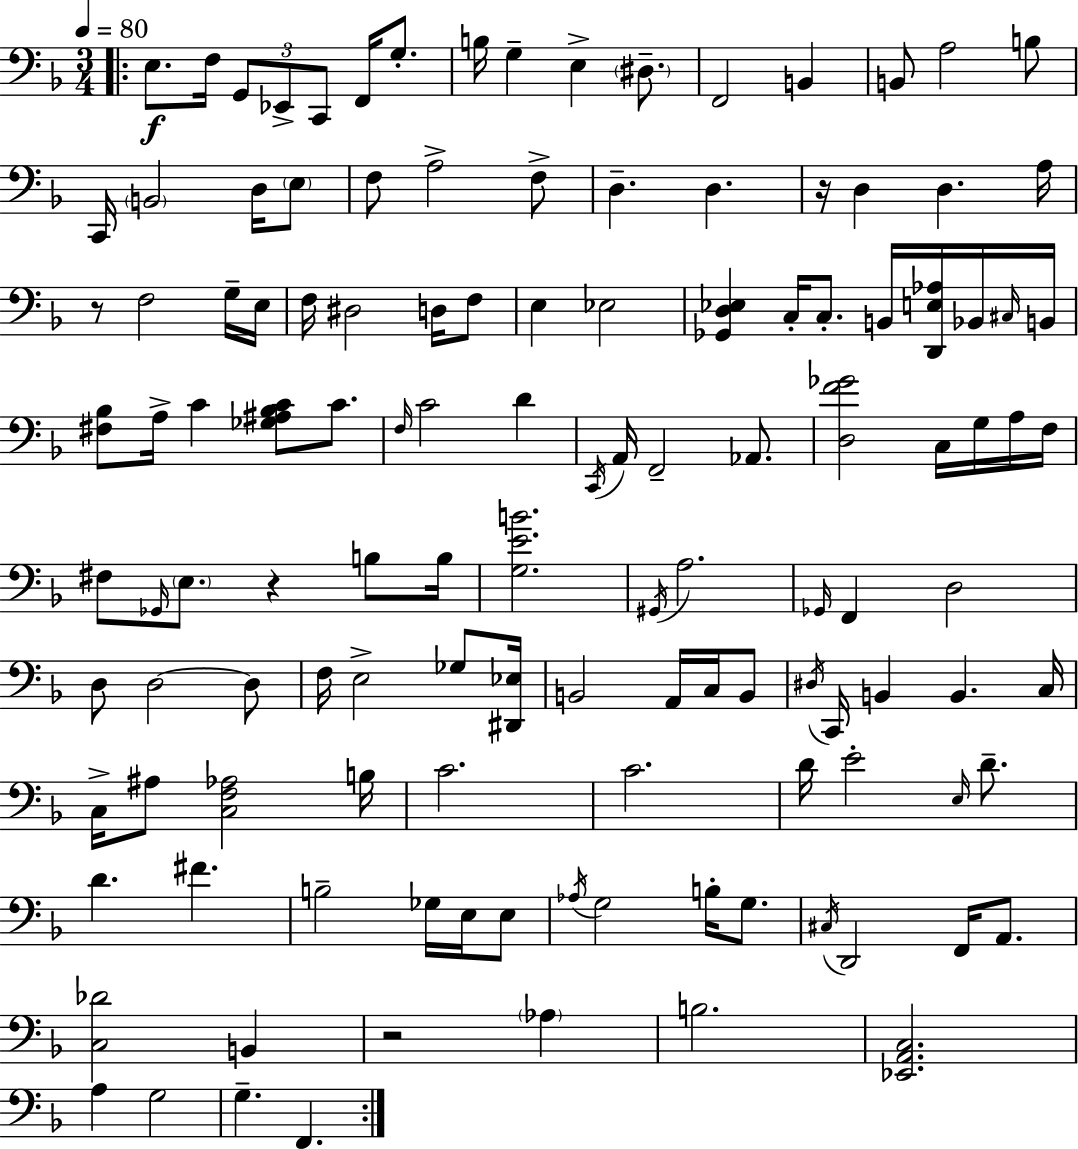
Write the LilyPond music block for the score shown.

{
  \clef bass
  \numericTimeSignature
  \time 3/4
  \key d \minor
  \tempo 4 = 80
  \repeat volta 2 { \bar ".|:" e8.\f f16 \tuplet 3/2 { g,8 ees,8-> c,8 } f,16 g8.-. | b16 g4-- e4-> \parenthesize dis8.-- | f,2 b,4 | b,8 a2 b8 | \break c,16 \parenthesize b,2 d16 \parenthesize e8 | f8 a2-> f8-> | d4.-- d4. | r16 d4 d4. a16 | \break r8 f2 g16-- e16 | f16 dis2 d16 f8 | e4 ees2 | <ges, d ees>4 c16-. c8.-. b,16 <d, e aes>16 bes,16 \grace { cis16 } b,16 | \break <fis bes>8 a16-> c'4 <ges ais bes c'>8 c'8. | \grace { f16 } c'2 d'4 | \acciaccatura { c,16 } a,16 f,2-- aes,8. | <d f' ges'>2 c16 g16 a16 f16 | \break fis8 \grace { ges,16 } \parenthesize e8. r4 b8 b16 | <g e' b'>2. | \acciaccatura { gis,16 } a2. | \grace { ges,16 } f,4 d2 | \break d8 d2~ d8 | f16 e2-> ges8 <dis, ees>16 | b,2 a,16 c16 b,8 | \acciaccatura { dis16 } c,16 b,4 b,4. c16 | \break c16-> ais8 <c f aes>2 b16 | c'2. | c'2. | d'16 e'2-. \grace { e16 } d'8.-- | \break d'4. fis'4. | b2-- ges16 e16 e8 | \acciaccatura { aes16 } g2 b16-. g8. | \acciaccatura { cis16 } d,2 f,16 a,8. | \break <c des'>2 b,4 | r2 \parenthesize aes4 | b2. | <ees, a, c>2. | \break a4 g2 | g4.-- f,4. | }
}